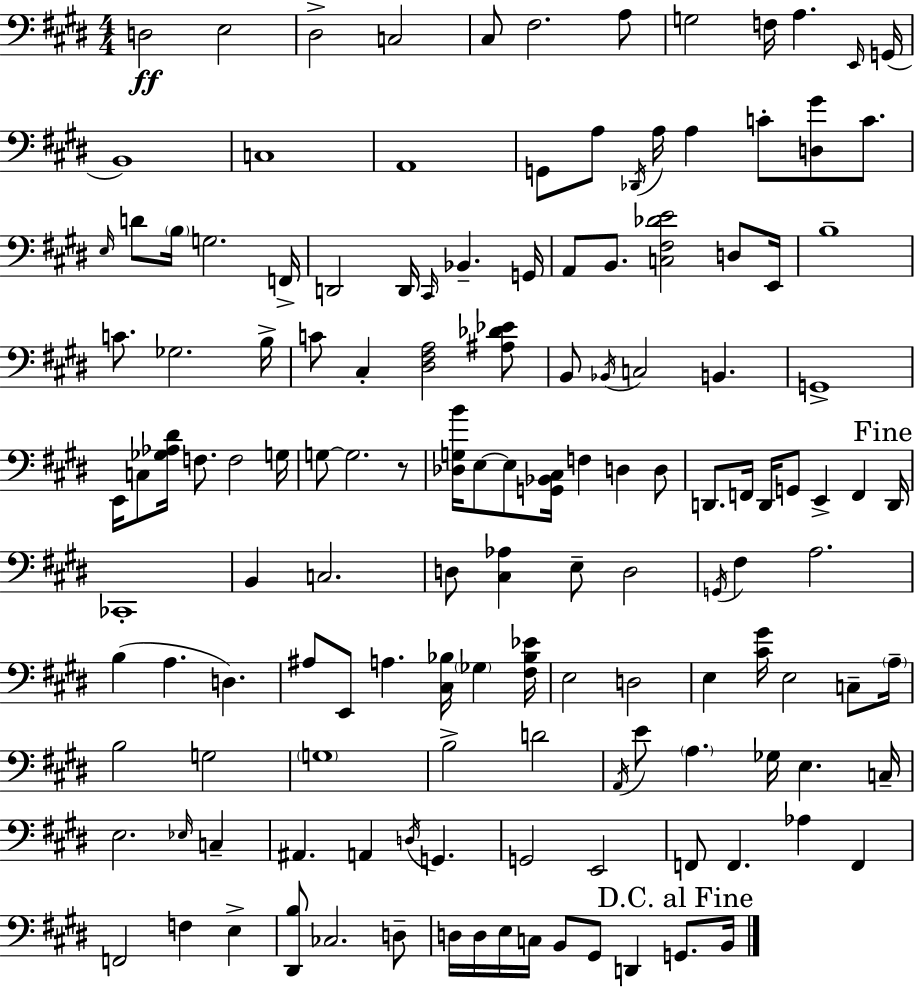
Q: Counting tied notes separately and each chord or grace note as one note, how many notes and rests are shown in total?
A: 139